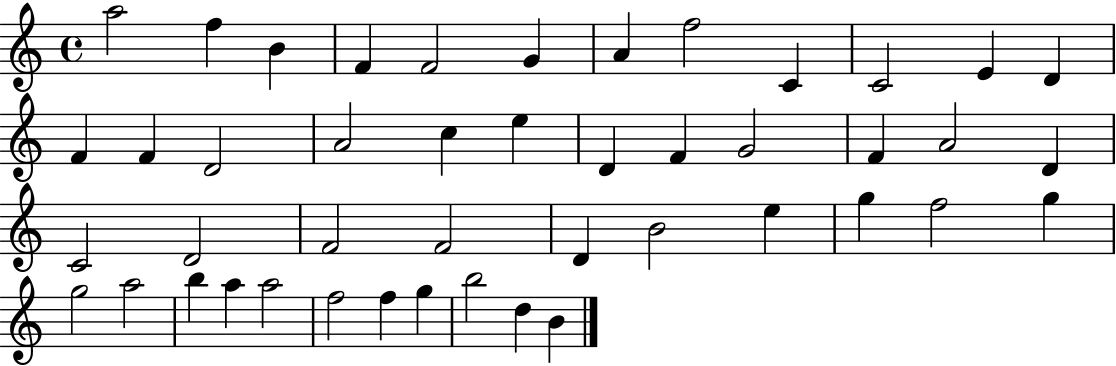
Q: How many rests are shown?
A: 0